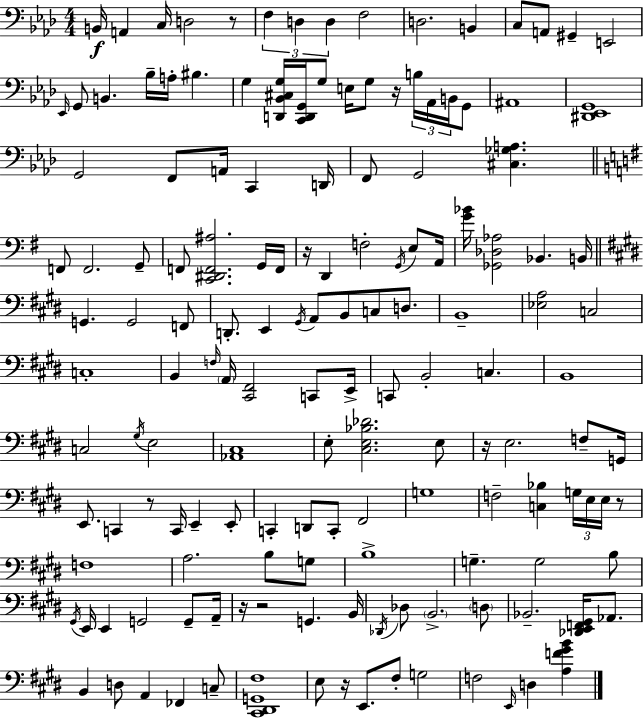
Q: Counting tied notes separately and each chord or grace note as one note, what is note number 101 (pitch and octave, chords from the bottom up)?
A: F3